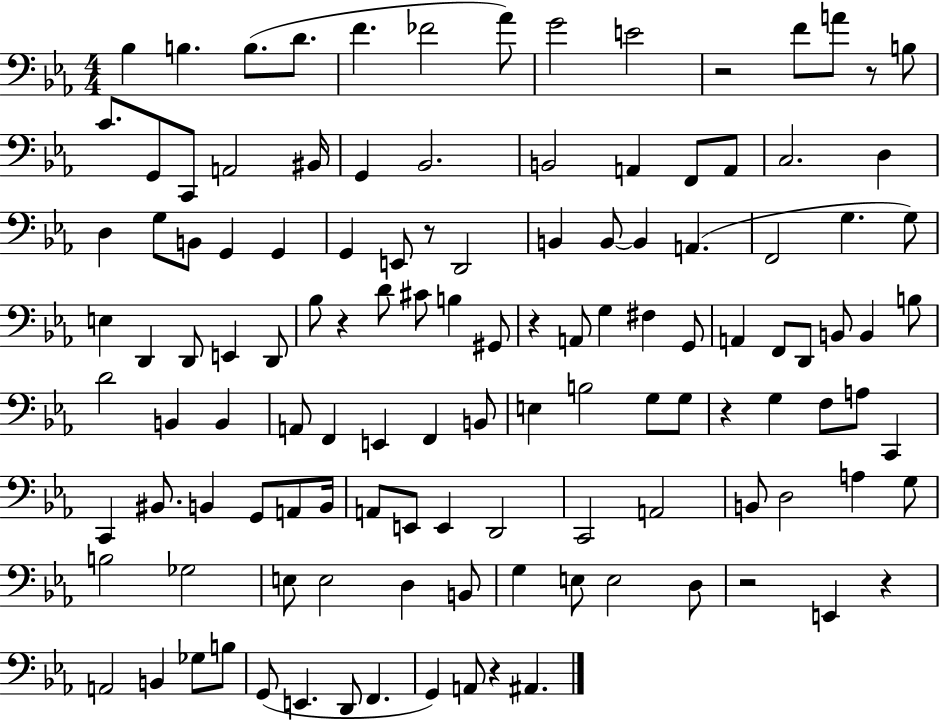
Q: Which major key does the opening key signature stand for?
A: Eb major